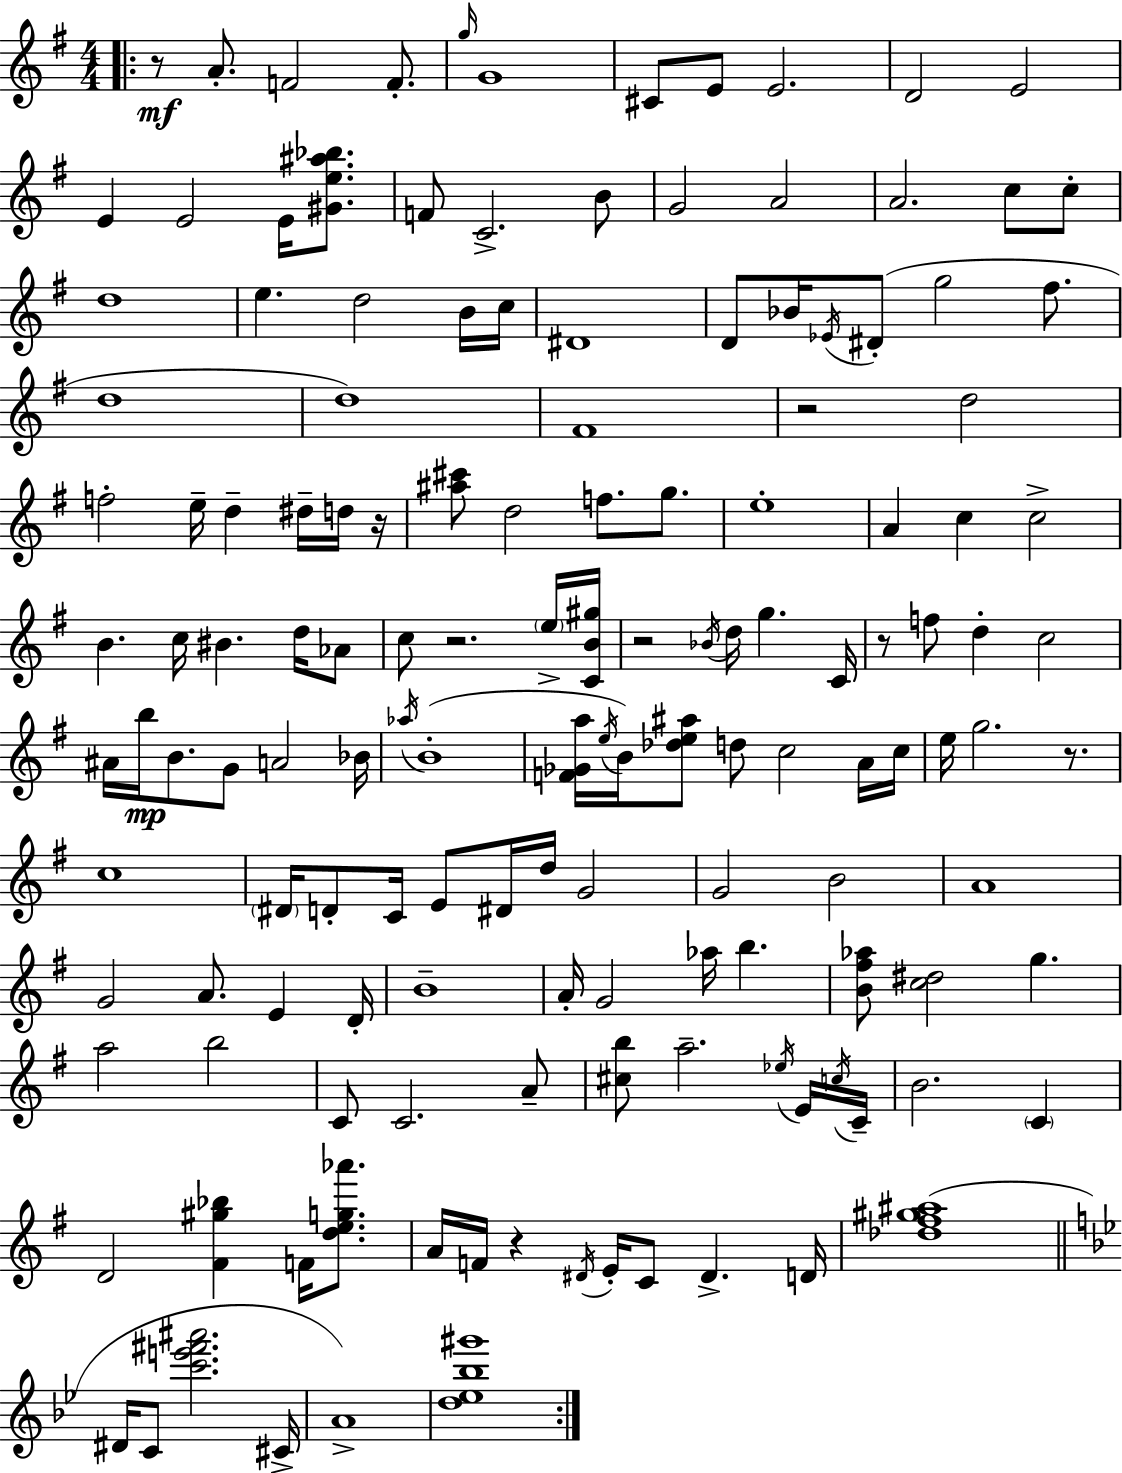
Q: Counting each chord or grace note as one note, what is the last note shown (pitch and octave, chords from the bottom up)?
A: [D5,Eb5,Bb5,G#6]